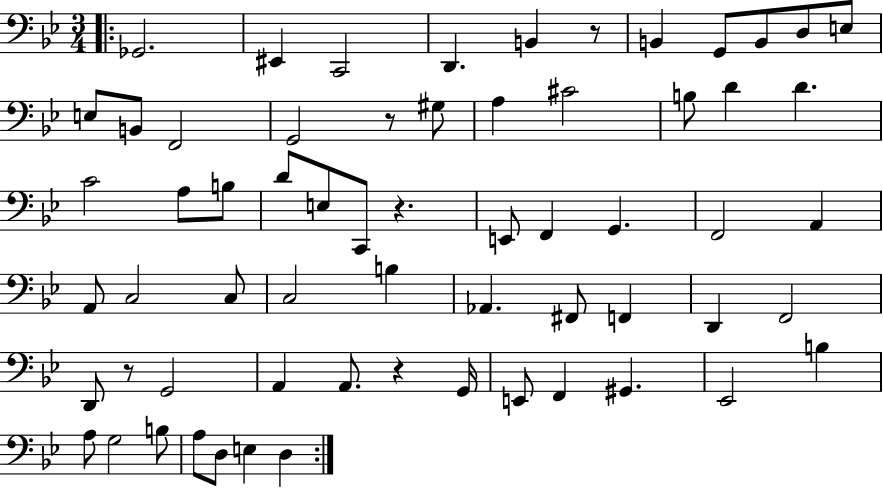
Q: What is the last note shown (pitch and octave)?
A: D3